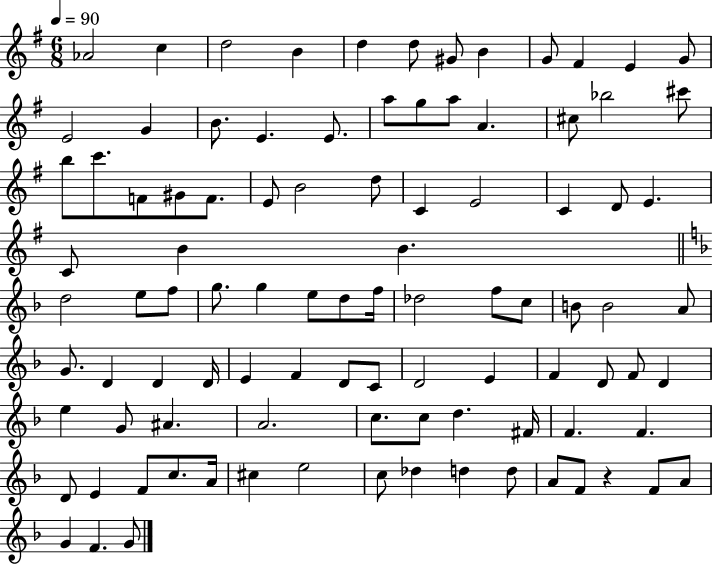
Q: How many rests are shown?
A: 1